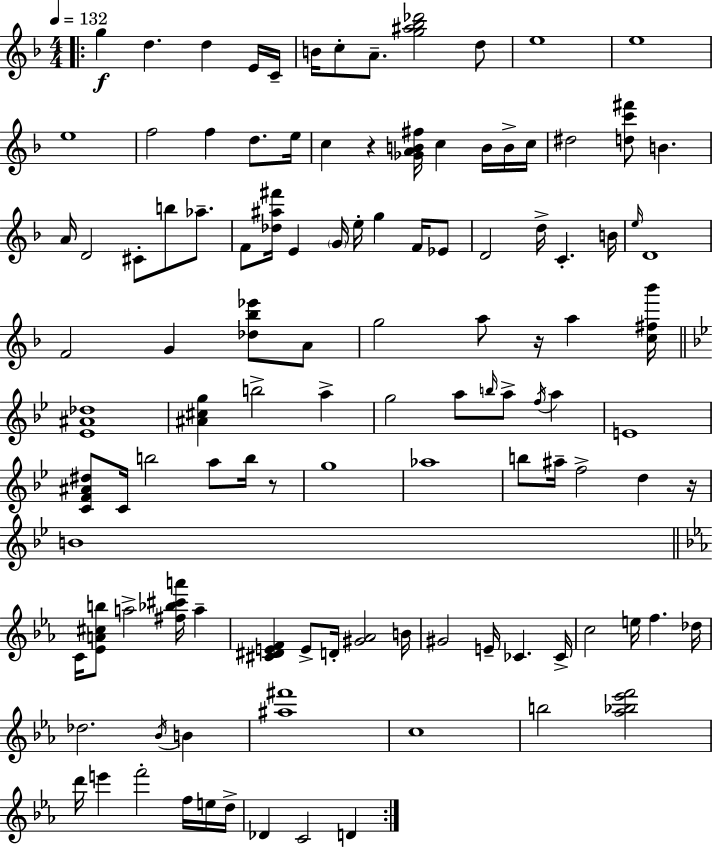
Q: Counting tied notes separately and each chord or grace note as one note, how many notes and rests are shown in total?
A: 114